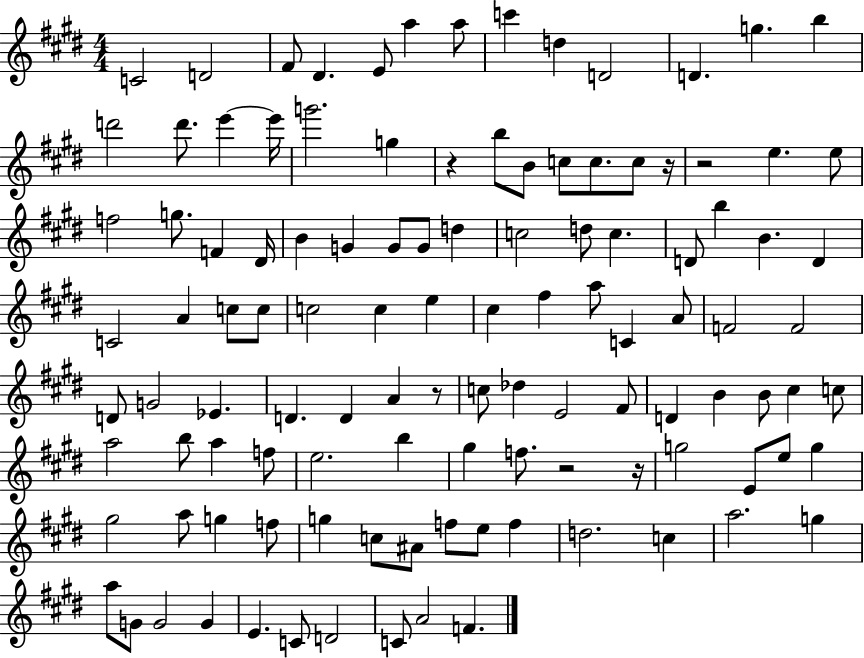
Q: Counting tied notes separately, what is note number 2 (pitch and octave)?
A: D4